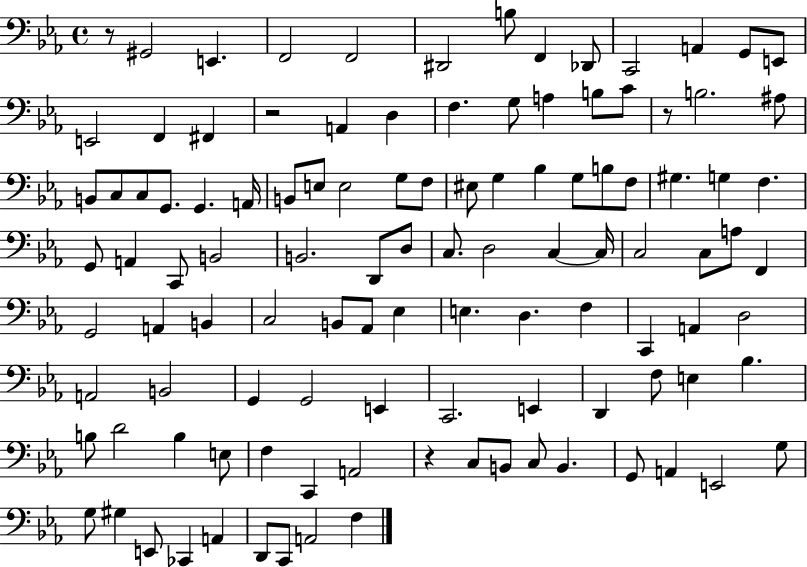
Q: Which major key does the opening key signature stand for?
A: Eb major